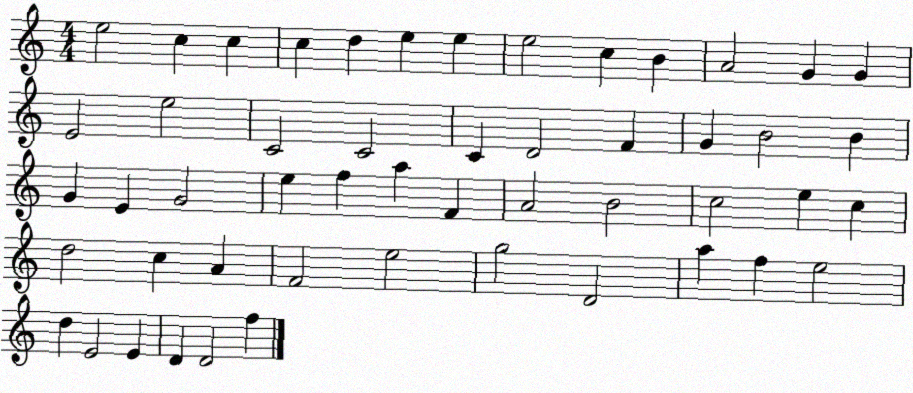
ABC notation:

X:1
T:
M:4/4
L:1/8
K:C
e4 c2 c2 | c2 d2 e2 e2 | e4 c2 B2 | A4 G2 G2 |
E4 e4 | C4 C4 | C2 D4 F2 | G2 B4 B2 |
G2 E2 G4 | e2 f2 a2 F2 | A4 B4 | c4 e2 c2 |
d4 c2 A2 | F4 e4 | g4 D4 | a2 f2 e4 |
d2 E4 E2 | D2 D4 f2 |]